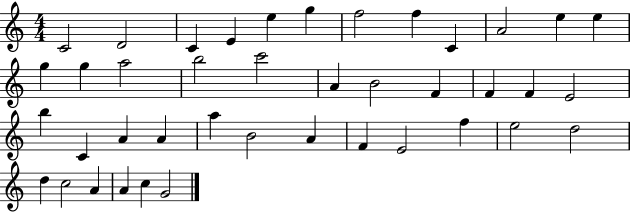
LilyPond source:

{
  \clef treble
  \numericTimeSignature
  \time 4/4
  \key c \major
  c'2 d'2 | c'4 e'4 e''4 g''4 | f''2 f''4 c'4 | a'2 e''4 e''4 | \break g''4 g''4 a''2 | b''2 c'''2 | a'4 b'2 f'4 | f'4 f'4 e'2 | \break b''4 c'4 a'4 a'4 | a''4 b'2 a'4 | f'4 e'2 f''4 | e''2 d''2 | \break d''4 c''2 a'4 | a'4 c''4 g'2 | \bar "|."
}